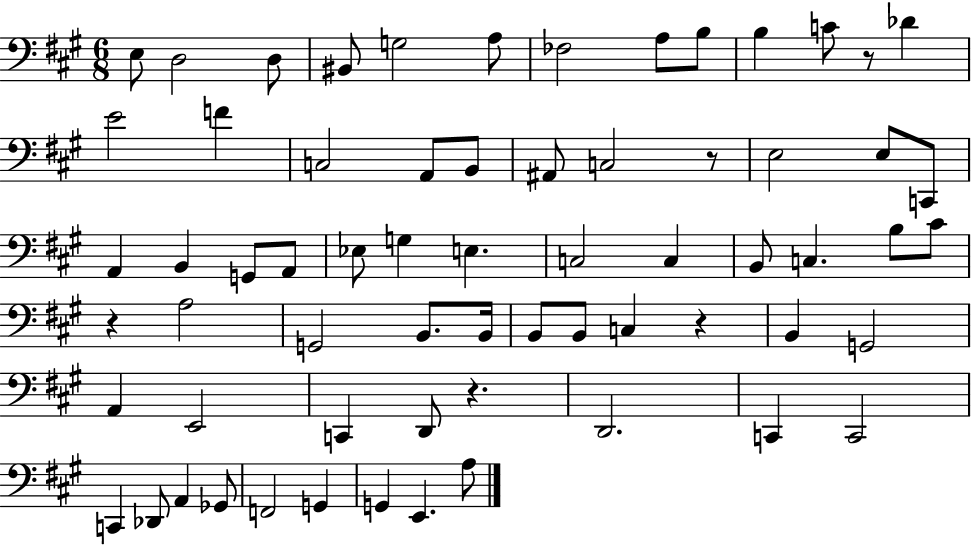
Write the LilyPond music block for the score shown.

{
  \clef bass
  \numericTimeSignature
  \time 6/8
  \key a \major
  e8 d2 d8 | bis,8 g2 a8 | fes2 a8 b8 | b4 c'8 r8 des'4 | \break e'2 f'4 | c2 a,8 b,8 | ais,8 c2 r8 | e2 e8 c,8 | \break a,4 b,4 g,8 a,8 | ees8 g4 e4. | c2 c4 | b,8 c4. b8 cis'8 | \break r4 a2 | g,2 b,8. b,16 | b,8 b,8 c4 r4 | b,4 g,2 | \break a,4 e,2 | c,4 d,8 r4. | d,2. | c,4 c,2 | \break c,4 des,8 a,4 ges,8 | f,2 g,4 | g,4 e,4. a8 | \bar "|."
}